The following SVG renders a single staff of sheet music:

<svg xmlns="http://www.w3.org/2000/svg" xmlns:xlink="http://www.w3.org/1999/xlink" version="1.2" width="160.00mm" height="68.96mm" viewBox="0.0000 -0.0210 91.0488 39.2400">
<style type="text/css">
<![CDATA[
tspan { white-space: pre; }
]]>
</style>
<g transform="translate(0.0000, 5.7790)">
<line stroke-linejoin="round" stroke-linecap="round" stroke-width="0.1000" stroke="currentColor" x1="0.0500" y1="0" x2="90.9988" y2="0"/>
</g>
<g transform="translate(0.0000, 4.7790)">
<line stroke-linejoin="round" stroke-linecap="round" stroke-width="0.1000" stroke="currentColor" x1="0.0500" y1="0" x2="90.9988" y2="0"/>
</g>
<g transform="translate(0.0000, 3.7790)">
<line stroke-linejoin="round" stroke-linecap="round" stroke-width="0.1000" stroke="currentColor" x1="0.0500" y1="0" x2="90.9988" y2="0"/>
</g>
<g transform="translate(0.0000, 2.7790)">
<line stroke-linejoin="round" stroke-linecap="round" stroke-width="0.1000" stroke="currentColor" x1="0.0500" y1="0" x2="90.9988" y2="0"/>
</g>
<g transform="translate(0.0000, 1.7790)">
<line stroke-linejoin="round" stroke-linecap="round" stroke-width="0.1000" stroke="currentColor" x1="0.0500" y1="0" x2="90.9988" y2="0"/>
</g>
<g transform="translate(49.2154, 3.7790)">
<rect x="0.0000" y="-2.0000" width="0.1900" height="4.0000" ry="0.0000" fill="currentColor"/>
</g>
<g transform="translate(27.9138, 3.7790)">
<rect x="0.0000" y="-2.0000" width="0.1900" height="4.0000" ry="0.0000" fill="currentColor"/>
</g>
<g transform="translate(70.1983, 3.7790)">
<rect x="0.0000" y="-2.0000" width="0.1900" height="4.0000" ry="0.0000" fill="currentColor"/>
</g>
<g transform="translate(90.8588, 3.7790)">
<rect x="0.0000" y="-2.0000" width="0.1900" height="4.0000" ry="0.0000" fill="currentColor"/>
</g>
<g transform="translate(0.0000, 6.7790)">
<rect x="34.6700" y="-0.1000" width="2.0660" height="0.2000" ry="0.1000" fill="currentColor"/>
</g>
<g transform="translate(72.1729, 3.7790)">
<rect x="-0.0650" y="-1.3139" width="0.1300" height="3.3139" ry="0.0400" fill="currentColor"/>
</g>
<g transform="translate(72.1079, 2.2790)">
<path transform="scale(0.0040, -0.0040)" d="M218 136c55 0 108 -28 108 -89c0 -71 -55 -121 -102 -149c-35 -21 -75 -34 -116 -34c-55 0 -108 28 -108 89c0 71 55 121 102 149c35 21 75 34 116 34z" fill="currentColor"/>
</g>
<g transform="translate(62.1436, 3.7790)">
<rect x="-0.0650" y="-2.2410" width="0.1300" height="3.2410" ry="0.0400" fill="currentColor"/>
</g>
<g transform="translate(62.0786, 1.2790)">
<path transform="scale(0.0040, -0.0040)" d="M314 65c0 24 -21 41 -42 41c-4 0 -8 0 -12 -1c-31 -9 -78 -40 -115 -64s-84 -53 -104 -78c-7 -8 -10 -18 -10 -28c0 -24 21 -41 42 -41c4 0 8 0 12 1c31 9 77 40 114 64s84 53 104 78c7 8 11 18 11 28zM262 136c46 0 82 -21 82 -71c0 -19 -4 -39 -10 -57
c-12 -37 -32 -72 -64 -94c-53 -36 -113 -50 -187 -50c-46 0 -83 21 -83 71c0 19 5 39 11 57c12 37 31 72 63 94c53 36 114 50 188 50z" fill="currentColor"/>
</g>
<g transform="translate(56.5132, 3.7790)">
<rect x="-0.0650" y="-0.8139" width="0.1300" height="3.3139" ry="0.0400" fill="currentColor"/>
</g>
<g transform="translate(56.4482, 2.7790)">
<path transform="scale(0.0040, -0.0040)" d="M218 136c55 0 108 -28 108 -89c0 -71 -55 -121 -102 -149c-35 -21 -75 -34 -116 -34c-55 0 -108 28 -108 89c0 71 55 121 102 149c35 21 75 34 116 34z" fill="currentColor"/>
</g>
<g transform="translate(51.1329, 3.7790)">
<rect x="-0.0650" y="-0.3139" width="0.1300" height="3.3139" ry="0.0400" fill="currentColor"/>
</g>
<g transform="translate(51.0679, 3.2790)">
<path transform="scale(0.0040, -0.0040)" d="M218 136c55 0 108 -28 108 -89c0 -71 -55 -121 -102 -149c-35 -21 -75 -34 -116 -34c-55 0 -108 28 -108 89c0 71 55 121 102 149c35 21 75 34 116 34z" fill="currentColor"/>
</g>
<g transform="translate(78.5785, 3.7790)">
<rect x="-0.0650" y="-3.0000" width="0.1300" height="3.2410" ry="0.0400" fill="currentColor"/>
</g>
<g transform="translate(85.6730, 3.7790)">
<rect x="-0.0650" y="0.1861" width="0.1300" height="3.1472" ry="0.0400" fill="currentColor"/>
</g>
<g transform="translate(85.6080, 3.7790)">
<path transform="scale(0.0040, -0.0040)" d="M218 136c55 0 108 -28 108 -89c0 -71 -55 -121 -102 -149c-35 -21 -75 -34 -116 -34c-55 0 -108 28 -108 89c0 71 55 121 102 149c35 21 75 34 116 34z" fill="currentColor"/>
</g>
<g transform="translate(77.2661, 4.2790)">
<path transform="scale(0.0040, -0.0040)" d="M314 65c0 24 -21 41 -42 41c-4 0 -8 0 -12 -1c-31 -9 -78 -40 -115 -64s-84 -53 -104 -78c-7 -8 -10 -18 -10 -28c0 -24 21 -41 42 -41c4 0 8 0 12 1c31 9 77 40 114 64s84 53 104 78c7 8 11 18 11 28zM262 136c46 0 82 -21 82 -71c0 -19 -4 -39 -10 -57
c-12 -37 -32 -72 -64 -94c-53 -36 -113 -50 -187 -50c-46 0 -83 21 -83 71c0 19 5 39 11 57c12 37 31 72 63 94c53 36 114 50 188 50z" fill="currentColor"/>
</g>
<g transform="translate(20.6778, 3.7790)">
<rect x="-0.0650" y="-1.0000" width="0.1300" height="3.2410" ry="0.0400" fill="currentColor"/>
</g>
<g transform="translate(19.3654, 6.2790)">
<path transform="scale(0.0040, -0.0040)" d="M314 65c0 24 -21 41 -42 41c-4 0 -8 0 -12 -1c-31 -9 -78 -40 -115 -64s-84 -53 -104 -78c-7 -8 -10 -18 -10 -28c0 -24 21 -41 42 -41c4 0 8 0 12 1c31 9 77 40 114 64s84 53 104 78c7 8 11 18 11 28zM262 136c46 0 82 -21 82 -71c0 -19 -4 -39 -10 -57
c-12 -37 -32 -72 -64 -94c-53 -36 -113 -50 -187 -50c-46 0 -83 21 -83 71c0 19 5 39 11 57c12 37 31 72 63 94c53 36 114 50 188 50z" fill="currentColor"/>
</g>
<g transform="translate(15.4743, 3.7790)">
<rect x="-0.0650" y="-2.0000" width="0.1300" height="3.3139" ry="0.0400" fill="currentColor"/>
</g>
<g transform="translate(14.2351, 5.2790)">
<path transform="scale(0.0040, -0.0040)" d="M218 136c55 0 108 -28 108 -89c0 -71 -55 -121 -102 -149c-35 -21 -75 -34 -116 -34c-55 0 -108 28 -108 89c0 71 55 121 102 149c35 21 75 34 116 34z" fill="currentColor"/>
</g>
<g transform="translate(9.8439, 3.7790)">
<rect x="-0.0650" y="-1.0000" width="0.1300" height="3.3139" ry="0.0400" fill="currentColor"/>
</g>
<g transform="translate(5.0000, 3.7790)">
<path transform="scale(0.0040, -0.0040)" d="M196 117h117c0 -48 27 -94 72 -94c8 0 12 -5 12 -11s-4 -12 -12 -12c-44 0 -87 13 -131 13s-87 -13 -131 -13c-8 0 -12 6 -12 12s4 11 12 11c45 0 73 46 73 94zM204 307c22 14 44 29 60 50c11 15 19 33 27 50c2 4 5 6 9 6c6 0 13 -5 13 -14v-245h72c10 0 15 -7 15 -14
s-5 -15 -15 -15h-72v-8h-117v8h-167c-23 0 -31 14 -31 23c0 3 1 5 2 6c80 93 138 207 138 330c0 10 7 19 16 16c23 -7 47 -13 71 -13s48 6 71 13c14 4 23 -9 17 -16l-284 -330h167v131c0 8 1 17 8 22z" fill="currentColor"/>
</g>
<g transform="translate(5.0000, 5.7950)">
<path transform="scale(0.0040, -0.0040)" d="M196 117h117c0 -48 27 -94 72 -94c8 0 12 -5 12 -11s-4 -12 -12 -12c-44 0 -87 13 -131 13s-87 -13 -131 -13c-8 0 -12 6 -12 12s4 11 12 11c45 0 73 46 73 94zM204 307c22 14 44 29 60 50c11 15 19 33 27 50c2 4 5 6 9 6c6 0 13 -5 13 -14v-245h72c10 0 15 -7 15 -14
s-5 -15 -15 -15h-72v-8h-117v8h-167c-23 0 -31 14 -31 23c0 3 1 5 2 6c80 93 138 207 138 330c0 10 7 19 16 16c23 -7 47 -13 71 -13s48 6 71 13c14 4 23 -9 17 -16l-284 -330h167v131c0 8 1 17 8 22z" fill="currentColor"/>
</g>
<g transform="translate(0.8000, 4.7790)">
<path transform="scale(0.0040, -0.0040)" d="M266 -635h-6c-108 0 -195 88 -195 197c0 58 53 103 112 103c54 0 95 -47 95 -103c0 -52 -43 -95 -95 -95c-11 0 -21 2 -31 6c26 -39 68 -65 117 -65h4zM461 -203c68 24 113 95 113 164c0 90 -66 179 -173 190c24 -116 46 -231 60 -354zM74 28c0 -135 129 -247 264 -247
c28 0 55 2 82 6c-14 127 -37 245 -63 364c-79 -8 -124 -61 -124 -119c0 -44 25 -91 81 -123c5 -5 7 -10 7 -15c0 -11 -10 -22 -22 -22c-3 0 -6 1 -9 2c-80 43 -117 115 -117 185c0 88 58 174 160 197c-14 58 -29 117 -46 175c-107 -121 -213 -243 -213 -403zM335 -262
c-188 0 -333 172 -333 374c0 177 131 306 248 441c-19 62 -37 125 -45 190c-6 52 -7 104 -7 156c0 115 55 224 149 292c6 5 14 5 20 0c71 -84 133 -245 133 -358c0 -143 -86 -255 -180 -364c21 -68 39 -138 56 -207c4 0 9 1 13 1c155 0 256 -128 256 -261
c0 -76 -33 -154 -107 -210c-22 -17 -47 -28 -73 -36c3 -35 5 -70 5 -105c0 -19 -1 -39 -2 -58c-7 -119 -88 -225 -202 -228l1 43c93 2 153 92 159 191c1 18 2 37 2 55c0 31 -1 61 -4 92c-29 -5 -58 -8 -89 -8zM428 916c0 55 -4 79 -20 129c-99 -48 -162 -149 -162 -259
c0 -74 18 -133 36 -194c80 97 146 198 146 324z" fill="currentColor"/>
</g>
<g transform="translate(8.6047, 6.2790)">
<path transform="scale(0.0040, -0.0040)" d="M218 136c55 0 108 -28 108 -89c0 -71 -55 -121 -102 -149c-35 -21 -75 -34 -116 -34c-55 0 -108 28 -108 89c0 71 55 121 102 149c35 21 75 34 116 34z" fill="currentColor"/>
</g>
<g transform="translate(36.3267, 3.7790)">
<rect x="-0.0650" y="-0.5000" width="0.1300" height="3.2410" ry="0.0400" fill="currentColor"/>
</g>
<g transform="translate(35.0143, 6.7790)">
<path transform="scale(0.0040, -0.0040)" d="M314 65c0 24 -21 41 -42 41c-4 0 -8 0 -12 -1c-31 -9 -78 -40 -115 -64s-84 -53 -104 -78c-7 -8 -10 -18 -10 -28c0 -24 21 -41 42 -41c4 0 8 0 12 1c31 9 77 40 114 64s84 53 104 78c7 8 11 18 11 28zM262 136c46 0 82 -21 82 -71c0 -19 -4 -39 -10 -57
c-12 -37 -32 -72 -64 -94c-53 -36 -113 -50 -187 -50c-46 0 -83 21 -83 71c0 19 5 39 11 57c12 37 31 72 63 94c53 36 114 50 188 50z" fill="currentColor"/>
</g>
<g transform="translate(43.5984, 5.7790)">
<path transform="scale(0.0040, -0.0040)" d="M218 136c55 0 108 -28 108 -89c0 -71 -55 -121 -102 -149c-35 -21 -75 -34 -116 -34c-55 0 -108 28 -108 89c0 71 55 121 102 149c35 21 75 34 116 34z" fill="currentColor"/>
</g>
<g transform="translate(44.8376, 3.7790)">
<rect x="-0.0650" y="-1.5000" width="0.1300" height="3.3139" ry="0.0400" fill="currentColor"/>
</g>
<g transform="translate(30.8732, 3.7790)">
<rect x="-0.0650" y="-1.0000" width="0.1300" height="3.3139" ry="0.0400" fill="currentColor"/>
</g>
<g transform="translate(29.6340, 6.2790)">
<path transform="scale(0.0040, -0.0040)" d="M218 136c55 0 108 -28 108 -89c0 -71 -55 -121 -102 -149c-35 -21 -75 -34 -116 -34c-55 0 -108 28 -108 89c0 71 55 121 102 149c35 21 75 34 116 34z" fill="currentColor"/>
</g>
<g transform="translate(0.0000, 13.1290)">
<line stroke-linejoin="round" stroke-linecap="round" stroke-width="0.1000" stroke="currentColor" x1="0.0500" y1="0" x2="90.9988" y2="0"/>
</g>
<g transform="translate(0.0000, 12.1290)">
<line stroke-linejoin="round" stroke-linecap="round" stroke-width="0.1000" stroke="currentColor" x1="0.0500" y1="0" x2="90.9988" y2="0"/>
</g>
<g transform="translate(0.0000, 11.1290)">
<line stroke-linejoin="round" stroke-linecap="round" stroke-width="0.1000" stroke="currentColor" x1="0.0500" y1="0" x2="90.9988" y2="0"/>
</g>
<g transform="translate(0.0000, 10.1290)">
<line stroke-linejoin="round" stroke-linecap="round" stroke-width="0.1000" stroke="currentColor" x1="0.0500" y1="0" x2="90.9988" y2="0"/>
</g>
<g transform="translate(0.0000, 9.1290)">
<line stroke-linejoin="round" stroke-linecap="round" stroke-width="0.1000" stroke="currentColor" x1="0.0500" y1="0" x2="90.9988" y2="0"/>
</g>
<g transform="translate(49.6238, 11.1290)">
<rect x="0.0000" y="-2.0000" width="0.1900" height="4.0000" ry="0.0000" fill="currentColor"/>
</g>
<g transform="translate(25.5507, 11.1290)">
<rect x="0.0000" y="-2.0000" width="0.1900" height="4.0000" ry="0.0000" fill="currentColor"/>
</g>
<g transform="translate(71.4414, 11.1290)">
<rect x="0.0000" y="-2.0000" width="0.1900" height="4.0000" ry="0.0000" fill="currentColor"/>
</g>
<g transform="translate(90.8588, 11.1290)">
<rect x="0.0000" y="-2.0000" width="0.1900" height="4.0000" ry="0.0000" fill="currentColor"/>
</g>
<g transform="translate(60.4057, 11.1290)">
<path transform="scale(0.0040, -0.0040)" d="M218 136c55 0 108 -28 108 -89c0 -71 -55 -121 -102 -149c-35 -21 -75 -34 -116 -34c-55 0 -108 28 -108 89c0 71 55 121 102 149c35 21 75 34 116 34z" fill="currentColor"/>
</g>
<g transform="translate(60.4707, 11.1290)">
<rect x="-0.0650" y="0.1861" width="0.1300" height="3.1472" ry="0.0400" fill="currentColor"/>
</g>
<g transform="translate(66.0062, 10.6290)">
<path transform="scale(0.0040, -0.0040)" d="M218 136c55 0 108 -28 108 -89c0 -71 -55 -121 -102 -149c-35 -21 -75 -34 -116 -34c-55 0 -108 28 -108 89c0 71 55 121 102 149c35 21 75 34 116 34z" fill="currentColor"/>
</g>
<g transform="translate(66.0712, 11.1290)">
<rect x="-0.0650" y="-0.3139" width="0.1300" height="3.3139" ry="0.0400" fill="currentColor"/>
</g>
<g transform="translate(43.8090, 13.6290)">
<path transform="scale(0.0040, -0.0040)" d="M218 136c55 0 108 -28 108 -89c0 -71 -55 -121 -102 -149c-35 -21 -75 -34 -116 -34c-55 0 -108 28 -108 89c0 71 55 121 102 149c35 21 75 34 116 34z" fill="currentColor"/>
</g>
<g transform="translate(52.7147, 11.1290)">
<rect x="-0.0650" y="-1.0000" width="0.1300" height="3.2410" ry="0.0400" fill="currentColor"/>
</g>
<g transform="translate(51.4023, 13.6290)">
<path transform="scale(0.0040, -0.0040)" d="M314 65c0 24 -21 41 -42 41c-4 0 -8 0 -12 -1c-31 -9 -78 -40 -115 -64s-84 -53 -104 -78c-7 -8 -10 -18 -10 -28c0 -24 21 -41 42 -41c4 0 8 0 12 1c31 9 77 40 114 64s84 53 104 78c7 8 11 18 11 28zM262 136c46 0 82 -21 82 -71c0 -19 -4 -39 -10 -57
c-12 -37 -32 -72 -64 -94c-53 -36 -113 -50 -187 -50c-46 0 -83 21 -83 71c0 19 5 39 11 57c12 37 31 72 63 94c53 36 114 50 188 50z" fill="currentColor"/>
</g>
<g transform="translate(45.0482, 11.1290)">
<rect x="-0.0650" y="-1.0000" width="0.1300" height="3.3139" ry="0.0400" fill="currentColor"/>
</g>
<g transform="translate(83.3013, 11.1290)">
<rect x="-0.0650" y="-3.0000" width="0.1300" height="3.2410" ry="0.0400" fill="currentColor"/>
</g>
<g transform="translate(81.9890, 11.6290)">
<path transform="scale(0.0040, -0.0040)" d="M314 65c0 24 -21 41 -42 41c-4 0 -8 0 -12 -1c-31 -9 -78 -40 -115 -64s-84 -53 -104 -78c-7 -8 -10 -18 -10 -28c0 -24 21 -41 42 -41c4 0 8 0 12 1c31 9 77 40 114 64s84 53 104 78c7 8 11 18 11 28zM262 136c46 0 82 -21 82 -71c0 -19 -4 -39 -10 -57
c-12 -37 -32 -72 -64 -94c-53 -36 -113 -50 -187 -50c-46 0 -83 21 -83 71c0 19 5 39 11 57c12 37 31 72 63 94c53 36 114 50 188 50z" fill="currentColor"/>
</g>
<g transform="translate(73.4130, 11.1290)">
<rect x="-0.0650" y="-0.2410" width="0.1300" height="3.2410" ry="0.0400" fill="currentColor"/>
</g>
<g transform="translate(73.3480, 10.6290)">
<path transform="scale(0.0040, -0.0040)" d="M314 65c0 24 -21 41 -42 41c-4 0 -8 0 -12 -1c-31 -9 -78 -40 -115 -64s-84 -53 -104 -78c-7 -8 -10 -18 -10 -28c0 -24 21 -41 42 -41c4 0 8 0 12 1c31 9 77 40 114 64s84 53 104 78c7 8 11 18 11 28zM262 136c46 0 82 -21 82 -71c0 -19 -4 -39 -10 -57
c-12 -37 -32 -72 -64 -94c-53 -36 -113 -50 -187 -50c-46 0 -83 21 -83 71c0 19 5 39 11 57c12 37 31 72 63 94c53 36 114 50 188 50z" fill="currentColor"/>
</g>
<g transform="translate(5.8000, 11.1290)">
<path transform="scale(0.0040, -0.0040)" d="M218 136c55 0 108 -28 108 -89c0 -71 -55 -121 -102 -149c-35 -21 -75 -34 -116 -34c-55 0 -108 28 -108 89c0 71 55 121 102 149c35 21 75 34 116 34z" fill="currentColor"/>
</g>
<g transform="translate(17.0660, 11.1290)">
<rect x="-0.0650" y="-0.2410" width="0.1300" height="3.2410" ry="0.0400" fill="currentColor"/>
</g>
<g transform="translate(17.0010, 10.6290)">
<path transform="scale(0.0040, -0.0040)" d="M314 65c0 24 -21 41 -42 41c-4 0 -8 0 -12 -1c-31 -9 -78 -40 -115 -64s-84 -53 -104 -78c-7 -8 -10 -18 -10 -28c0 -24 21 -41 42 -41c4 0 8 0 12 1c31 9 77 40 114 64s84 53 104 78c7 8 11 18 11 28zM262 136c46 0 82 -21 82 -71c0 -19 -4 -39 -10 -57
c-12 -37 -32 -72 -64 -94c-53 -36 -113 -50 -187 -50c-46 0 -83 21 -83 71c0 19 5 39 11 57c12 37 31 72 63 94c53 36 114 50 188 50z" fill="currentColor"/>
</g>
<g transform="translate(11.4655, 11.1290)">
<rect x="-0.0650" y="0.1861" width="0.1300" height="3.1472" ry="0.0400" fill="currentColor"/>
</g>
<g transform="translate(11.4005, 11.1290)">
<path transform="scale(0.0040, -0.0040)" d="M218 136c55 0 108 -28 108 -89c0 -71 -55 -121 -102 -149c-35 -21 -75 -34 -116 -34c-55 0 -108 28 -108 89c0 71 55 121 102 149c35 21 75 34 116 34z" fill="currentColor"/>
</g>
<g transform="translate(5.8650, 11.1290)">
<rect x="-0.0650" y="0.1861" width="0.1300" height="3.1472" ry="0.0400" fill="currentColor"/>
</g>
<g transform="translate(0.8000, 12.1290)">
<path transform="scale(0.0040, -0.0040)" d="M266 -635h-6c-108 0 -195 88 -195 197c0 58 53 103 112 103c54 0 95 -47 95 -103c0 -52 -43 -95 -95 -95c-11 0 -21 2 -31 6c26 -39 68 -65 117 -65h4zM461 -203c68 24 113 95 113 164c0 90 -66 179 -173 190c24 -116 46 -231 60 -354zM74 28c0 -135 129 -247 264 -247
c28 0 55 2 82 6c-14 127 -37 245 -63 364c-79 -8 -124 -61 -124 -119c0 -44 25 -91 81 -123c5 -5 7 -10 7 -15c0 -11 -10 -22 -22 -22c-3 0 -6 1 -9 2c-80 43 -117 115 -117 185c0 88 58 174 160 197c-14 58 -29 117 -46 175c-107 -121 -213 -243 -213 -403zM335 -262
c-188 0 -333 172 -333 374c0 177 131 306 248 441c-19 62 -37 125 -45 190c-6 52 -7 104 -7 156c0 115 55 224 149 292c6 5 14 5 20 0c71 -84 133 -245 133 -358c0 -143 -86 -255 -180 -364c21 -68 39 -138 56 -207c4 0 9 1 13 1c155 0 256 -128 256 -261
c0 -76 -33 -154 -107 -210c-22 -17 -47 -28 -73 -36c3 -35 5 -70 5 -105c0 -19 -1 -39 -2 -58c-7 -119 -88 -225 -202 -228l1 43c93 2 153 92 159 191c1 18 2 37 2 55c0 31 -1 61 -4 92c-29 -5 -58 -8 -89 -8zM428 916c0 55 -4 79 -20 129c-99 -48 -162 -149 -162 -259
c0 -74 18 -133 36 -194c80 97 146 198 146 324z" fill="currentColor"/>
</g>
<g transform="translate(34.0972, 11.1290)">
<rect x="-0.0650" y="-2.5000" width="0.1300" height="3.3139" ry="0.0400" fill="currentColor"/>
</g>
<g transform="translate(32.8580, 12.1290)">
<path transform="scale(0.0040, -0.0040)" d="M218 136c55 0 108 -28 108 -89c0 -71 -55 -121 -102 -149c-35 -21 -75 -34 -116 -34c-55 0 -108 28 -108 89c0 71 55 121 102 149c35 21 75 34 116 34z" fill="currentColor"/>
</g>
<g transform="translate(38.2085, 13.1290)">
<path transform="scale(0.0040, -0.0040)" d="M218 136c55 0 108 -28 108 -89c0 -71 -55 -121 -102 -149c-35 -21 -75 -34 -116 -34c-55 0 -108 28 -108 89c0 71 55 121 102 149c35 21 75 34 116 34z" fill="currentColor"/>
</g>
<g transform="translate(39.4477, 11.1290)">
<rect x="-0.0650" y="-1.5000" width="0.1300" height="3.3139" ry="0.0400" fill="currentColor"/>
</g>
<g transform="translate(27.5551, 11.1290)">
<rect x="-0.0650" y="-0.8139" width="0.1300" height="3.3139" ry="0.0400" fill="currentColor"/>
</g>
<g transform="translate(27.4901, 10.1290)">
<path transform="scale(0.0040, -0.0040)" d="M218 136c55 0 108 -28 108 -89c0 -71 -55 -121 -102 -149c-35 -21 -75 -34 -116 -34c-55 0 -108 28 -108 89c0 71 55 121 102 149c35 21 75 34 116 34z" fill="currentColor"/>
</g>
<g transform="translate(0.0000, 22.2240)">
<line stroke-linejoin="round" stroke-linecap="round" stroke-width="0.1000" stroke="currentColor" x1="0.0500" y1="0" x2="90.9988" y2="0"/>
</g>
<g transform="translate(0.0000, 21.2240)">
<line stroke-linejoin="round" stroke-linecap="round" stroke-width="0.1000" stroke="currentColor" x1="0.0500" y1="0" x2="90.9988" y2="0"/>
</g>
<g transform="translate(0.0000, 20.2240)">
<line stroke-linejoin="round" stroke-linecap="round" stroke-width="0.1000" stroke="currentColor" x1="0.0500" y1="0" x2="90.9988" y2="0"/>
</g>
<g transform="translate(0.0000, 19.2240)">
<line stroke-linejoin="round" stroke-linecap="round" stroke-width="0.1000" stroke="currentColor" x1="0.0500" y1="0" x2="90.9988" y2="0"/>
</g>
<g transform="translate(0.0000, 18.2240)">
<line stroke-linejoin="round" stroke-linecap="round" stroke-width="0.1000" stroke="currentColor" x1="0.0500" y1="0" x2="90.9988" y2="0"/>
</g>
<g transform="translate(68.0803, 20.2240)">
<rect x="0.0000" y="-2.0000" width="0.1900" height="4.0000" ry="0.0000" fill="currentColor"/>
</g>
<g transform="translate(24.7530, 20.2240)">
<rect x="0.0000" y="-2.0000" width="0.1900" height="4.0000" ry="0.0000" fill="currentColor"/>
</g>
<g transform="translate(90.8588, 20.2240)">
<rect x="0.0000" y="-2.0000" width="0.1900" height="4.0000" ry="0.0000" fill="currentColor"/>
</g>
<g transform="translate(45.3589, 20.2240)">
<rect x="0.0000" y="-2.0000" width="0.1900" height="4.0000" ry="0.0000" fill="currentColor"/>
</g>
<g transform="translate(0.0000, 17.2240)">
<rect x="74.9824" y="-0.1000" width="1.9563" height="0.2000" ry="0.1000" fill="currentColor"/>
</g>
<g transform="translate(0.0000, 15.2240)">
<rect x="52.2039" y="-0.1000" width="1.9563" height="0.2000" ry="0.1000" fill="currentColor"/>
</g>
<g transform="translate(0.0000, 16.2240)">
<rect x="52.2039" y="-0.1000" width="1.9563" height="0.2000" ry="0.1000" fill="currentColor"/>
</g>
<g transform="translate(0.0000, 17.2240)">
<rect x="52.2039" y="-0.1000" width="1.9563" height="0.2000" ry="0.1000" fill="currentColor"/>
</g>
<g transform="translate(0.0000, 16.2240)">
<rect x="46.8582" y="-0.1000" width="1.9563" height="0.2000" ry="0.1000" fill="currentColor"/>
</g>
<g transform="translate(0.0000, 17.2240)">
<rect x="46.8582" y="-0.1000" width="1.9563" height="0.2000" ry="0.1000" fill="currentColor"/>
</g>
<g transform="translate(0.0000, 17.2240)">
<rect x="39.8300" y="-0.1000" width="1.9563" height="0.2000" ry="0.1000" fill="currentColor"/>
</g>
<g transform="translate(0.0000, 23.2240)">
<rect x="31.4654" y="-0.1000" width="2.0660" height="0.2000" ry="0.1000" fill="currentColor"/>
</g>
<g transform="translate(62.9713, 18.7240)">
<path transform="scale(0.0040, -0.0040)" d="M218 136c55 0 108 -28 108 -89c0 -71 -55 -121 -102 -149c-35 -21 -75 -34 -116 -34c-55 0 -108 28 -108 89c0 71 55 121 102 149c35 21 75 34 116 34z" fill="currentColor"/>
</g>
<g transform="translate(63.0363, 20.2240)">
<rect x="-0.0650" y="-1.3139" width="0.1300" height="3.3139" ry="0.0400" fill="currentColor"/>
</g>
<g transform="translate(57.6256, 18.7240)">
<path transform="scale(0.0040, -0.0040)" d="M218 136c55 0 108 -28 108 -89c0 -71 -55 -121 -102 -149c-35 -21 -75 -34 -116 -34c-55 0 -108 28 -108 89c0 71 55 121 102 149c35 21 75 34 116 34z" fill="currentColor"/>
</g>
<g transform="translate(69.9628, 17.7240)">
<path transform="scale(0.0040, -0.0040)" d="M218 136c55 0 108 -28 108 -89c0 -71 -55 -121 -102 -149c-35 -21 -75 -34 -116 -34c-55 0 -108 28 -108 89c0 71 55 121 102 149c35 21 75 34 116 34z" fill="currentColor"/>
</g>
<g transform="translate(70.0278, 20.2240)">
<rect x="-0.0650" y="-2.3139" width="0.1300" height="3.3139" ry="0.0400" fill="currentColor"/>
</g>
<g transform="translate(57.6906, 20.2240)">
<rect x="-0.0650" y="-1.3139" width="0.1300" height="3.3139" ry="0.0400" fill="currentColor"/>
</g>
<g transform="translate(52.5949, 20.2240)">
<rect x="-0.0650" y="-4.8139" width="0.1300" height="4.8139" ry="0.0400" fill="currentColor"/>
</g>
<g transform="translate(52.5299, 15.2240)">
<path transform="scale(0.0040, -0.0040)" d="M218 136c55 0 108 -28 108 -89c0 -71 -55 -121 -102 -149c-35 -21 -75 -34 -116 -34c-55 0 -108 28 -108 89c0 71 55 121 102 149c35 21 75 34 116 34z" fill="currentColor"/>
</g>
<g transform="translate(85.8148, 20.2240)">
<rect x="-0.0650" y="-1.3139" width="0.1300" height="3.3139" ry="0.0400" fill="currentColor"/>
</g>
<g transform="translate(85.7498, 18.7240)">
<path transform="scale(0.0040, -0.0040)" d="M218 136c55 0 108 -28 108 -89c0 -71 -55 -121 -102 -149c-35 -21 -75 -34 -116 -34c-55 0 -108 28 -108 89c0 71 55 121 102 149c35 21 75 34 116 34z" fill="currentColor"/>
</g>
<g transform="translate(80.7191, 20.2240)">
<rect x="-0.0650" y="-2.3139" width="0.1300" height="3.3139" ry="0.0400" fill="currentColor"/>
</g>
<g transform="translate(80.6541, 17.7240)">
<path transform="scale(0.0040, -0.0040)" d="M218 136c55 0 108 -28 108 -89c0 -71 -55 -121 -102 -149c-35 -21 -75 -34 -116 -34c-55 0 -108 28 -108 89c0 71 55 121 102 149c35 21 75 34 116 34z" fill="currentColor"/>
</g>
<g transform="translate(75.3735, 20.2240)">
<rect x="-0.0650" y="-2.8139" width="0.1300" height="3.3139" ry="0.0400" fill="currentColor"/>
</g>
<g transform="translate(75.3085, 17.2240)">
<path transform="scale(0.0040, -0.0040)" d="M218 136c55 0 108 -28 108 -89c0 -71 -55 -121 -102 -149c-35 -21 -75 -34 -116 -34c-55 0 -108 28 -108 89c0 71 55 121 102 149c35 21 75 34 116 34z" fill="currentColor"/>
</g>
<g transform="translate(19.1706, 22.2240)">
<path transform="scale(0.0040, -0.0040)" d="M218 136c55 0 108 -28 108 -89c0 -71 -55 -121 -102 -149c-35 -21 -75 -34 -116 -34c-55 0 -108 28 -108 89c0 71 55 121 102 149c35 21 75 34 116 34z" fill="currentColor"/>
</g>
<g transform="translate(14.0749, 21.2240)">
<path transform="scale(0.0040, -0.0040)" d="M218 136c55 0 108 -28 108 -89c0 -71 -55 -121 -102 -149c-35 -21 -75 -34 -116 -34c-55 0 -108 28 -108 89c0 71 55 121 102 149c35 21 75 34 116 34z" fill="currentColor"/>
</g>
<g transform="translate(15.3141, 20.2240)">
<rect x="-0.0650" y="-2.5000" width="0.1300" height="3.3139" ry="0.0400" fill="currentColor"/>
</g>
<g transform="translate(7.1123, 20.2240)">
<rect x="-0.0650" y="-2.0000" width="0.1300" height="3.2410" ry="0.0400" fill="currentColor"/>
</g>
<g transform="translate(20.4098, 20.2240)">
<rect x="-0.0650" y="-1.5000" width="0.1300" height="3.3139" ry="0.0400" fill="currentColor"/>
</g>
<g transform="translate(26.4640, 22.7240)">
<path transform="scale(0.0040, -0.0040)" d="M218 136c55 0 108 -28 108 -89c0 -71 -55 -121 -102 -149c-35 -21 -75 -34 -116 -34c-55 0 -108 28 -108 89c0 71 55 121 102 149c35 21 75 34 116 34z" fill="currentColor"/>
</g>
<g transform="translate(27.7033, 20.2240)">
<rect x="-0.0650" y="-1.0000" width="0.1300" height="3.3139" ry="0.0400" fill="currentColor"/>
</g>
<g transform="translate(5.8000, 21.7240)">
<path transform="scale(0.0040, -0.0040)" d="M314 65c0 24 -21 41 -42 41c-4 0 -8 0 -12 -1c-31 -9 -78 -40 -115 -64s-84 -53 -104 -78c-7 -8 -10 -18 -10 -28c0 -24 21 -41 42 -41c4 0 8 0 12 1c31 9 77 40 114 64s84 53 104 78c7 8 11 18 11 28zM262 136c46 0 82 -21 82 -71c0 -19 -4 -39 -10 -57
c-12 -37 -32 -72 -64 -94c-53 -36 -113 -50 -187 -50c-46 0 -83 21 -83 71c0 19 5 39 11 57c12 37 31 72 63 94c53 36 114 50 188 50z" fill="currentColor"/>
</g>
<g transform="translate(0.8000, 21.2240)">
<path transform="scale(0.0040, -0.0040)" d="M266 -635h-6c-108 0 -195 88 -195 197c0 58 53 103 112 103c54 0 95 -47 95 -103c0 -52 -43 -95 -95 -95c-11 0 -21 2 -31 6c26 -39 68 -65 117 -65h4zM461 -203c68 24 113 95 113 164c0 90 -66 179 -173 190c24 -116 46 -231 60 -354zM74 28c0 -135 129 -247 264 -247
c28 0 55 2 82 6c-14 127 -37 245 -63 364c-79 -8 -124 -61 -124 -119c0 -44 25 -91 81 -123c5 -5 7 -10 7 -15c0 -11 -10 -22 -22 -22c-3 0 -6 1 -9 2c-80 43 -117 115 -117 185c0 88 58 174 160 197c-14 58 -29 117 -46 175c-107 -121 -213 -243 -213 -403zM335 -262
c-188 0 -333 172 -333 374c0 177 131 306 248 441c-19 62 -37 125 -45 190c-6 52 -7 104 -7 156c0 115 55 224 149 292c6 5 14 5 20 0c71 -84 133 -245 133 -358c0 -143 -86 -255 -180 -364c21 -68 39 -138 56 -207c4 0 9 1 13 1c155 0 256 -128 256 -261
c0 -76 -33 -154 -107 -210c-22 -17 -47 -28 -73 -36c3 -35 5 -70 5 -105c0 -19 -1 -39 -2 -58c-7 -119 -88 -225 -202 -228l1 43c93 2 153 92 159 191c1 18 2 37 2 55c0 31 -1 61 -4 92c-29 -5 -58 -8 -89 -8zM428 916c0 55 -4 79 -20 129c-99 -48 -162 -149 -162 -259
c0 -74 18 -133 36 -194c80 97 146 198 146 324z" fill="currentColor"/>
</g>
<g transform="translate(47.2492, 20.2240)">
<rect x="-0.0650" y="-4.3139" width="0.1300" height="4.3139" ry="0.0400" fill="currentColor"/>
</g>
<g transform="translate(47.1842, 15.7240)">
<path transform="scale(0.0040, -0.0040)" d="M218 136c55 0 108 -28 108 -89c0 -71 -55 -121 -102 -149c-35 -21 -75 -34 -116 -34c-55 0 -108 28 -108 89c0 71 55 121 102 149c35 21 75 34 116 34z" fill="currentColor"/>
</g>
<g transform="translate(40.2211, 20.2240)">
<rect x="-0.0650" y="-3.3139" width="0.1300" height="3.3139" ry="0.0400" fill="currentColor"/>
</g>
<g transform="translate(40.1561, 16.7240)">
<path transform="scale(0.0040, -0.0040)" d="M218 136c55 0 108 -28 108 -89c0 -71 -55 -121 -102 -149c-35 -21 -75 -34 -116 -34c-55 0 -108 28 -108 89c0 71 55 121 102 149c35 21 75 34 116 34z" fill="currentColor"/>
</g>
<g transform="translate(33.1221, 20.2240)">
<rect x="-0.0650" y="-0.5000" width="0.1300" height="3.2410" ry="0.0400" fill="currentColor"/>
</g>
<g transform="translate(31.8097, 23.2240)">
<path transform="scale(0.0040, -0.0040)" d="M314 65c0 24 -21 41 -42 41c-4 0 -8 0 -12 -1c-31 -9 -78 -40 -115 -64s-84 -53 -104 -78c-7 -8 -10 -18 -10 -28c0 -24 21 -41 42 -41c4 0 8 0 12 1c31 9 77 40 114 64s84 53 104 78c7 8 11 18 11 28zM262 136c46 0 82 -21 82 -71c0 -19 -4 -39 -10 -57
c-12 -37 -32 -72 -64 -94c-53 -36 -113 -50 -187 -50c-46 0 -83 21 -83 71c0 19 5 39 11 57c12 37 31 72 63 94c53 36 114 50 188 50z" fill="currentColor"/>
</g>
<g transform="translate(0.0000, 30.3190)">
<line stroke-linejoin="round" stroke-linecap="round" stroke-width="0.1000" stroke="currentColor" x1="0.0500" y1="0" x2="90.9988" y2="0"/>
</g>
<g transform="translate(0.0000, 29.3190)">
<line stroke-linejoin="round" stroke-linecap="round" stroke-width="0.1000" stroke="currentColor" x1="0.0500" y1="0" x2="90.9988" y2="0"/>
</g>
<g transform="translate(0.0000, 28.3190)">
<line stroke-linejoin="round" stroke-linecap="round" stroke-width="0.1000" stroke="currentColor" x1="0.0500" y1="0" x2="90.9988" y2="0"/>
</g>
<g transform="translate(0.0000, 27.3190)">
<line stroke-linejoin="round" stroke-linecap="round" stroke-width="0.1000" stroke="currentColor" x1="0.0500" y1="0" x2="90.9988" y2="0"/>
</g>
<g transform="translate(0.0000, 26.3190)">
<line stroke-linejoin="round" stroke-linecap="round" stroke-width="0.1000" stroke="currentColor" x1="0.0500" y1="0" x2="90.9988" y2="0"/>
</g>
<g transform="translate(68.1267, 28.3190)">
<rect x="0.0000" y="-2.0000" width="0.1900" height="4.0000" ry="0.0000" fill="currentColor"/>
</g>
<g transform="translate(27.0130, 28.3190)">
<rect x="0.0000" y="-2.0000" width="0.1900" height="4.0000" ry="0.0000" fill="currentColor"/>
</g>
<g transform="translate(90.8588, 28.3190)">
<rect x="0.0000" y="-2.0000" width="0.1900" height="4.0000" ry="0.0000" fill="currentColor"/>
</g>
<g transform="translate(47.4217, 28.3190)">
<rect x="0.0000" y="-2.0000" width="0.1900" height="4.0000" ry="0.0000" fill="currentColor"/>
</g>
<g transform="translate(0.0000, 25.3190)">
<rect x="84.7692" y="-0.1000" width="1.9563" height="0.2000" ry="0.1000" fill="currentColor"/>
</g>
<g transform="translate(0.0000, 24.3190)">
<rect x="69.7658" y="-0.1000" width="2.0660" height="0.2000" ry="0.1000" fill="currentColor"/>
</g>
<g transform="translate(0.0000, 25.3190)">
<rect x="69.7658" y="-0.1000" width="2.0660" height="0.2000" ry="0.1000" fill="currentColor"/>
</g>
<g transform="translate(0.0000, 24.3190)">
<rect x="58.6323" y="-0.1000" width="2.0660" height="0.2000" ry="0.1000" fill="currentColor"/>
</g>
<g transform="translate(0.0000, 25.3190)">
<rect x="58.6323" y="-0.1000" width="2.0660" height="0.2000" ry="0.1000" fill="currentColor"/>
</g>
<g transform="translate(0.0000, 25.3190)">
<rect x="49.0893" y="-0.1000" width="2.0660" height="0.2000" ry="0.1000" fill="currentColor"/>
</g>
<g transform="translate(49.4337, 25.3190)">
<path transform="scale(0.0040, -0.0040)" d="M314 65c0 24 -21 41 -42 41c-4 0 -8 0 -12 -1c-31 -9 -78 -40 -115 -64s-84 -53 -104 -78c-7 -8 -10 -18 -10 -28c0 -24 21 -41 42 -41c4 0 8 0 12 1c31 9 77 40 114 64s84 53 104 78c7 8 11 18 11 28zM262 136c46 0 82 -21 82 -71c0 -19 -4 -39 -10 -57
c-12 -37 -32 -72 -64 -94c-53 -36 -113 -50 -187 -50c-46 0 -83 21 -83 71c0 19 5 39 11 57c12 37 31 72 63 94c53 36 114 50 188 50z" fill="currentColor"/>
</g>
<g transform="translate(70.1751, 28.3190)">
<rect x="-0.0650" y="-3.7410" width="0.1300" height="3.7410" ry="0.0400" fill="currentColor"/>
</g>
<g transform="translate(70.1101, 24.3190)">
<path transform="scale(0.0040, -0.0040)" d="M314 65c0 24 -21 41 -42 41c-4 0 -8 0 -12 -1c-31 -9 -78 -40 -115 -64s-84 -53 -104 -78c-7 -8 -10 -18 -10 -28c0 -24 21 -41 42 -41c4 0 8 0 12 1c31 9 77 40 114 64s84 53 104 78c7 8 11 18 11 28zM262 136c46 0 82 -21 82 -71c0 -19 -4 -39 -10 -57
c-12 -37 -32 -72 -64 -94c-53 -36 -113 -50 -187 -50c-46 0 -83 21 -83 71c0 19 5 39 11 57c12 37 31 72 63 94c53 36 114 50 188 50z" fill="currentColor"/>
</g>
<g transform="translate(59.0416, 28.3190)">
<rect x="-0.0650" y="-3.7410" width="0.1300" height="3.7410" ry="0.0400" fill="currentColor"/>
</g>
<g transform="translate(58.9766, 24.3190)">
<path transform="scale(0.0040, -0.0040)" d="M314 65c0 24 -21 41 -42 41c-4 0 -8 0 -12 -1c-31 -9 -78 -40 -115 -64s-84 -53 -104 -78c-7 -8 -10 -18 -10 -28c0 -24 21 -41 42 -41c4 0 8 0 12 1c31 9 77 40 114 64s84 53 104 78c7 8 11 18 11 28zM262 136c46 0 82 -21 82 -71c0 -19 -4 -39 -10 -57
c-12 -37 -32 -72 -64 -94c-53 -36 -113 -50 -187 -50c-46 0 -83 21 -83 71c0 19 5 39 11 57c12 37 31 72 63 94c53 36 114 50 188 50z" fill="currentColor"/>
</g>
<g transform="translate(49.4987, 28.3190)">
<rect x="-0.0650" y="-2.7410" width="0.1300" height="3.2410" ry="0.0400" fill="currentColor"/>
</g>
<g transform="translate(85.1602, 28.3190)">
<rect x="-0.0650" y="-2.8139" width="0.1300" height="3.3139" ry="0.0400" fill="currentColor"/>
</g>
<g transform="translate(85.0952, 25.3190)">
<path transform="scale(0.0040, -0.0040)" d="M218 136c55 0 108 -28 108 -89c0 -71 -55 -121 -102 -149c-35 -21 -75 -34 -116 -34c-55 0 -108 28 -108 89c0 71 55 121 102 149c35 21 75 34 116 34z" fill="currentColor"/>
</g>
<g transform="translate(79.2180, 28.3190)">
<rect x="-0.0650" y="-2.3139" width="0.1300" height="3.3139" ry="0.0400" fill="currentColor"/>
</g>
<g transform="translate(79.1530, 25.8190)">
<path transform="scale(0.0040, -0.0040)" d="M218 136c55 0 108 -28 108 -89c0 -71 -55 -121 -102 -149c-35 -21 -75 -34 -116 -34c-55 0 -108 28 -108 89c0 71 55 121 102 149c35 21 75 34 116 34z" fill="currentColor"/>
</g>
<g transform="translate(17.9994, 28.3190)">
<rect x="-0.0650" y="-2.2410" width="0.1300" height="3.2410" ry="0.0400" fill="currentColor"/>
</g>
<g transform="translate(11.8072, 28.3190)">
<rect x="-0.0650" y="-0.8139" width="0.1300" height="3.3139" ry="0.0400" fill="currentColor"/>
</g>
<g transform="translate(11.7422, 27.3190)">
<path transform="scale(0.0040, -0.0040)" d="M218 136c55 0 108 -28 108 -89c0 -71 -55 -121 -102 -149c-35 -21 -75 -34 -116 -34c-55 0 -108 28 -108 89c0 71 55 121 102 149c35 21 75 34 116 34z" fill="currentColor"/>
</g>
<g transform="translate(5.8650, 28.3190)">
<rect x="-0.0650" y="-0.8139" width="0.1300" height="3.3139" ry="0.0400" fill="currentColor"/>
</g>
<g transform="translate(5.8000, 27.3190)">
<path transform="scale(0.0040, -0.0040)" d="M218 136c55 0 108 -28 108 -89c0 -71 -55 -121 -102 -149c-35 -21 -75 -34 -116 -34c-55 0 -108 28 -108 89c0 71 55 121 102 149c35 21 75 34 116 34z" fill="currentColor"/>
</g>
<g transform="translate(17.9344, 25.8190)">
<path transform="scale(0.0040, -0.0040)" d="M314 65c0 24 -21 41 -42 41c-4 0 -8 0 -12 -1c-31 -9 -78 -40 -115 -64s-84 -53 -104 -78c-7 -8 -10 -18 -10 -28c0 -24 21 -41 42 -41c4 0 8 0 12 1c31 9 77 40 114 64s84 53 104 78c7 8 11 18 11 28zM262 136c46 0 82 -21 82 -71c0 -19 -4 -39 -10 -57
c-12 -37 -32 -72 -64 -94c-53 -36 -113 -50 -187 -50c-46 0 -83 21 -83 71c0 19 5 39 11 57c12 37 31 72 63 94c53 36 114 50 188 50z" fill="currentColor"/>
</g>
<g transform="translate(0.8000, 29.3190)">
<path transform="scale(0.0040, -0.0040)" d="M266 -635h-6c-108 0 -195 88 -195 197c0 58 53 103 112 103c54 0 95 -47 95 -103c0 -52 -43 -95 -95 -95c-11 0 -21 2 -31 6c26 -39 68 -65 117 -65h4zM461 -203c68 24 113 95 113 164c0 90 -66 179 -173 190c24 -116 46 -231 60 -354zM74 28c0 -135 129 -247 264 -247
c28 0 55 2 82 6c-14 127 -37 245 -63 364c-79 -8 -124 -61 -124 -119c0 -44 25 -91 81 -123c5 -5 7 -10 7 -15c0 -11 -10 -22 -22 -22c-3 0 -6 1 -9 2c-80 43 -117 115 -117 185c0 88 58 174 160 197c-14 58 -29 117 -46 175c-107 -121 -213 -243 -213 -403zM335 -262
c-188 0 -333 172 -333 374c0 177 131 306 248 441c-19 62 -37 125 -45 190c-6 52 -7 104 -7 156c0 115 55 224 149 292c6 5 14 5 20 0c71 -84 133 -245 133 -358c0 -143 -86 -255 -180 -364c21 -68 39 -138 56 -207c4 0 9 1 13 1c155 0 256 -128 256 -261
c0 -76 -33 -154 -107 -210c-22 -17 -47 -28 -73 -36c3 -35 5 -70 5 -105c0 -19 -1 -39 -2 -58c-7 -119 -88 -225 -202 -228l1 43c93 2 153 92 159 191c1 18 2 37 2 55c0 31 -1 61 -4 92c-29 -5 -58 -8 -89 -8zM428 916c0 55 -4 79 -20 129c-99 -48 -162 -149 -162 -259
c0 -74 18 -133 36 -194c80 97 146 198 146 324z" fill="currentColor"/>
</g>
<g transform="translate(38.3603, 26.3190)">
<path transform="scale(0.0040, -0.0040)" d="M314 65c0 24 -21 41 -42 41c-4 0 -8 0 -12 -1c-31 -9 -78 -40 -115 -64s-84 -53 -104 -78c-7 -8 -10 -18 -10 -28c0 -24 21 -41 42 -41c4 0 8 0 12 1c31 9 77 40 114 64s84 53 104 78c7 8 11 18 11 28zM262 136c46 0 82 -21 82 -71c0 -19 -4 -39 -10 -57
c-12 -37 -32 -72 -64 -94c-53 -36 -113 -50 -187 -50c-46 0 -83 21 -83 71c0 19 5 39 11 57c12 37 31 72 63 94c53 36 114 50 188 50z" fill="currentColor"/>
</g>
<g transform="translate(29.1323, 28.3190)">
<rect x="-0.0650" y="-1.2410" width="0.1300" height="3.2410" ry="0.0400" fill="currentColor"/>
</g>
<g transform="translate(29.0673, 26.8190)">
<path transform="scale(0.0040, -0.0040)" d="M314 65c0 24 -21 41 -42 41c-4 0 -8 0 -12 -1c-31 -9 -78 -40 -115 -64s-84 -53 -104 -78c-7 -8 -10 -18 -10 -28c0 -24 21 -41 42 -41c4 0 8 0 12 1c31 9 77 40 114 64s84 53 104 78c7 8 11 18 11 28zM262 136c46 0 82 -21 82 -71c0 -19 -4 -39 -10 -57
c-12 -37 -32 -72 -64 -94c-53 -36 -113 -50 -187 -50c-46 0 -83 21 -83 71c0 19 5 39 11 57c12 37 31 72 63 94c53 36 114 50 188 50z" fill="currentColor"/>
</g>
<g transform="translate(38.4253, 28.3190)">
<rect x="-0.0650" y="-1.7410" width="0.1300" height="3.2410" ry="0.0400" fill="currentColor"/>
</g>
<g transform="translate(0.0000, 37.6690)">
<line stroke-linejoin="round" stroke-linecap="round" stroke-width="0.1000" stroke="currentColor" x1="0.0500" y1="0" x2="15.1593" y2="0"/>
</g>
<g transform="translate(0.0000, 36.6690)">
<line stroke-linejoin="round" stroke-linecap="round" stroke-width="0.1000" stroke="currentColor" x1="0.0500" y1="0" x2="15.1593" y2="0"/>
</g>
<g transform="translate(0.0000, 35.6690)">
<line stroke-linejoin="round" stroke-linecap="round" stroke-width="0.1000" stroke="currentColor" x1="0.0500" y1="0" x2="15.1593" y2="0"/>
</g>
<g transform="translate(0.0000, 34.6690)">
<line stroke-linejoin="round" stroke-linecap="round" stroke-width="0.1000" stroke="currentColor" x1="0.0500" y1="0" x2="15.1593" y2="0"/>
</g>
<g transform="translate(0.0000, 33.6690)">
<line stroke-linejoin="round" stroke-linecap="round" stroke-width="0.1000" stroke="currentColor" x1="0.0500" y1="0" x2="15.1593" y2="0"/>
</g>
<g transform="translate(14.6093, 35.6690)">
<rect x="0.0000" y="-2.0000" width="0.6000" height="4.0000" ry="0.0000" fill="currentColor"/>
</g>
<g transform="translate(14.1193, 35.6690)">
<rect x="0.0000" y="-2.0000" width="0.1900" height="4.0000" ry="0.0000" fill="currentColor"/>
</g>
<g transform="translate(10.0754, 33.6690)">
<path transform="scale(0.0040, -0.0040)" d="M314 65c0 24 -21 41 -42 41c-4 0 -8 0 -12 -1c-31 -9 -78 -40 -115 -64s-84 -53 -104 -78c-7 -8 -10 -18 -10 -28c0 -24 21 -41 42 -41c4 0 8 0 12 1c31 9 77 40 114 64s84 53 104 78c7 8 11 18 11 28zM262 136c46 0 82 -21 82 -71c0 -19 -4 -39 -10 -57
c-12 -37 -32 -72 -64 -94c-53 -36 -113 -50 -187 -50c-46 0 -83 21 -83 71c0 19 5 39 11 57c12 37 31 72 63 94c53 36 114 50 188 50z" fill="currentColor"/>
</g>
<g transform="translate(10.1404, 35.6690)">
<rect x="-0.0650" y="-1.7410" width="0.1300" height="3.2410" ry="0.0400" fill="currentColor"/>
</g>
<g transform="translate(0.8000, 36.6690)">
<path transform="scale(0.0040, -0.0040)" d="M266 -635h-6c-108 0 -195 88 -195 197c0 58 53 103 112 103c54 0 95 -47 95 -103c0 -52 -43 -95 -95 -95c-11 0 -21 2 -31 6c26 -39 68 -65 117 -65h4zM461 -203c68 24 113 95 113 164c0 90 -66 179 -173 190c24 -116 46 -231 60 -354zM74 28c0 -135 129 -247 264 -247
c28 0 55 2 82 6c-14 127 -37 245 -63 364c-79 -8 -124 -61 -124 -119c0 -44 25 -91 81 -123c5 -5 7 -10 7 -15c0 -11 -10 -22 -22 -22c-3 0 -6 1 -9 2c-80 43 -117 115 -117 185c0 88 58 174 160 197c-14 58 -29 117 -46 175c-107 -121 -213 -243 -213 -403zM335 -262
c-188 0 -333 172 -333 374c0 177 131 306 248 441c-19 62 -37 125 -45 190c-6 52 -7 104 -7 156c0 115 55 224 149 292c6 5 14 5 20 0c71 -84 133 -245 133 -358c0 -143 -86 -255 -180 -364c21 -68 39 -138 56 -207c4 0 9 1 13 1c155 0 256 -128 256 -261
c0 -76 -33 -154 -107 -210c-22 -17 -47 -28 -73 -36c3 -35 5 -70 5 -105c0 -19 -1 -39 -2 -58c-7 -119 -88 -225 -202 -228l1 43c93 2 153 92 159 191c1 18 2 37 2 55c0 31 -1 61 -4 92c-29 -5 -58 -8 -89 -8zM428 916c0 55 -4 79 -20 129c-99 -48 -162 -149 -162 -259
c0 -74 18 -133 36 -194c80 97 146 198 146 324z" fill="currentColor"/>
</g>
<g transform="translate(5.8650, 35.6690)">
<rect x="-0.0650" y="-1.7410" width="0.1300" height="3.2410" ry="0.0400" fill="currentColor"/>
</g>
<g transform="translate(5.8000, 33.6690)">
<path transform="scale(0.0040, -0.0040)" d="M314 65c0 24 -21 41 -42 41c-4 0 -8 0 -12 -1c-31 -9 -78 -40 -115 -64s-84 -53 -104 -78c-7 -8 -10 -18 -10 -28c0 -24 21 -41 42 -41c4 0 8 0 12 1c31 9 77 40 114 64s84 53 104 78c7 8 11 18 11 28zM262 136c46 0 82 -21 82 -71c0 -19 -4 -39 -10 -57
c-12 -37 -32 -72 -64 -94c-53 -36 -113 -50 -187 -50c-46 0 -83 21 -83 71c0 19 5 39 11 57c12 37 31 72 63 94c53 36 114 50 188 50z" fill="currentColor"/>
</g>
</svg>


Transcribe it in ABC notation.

X:1
T:
M:4/4
L:1/8
K:C
D2 F2 D4 | D2 C4 E2 | c2 d2 g4 | e2 A4 B2 |
B2 B2 c4 | d2 G2 E2 D2 | D4 B2 c2 | c4 A4 |
F4 G2 E2 | D2 C4 b2 | d'2 e'2 e2 e2 | g2 a2 g2 e2 |
d2 d2 g4 | e4 f4 | a4 c'4 | c'4 g2 a2 |
f4 f4 |]